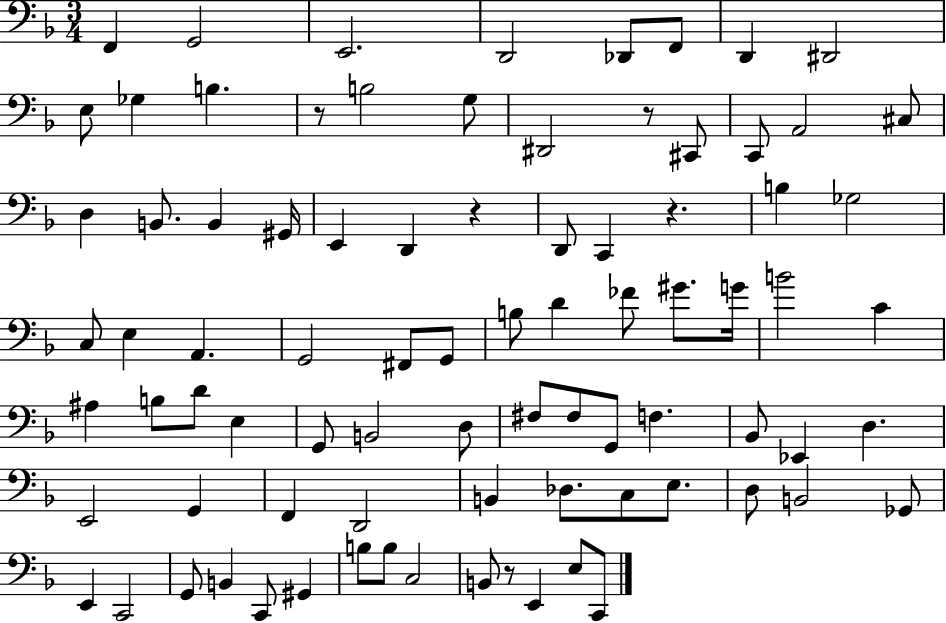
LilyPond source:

{
  \clef bass
  \numericTimeSignature
  \time 3/4
  \key f \major
  f,4 g,2 | e,2. | d,2 des,8 f,8 | d,4 dis,2 | \break e8 ges4 b4. | r8 b2 g8 | dis,2 r8 cis,8 | c,8 a,2 cis8 | \break d4 b,8. b,4 gis,16 | e,4 d,4 r4 | d,8 c,4 r4. | b4 ges2 | \break c8 e4 a,4. | g,2 fis,8 g,8 | b8 d'4 fes'8 gis'8. g'16 | b'2 c'4 | \break ais4 b8 d'8 e4 | g,8 b,2 d8 | fis8 fis8 g,8 f4. | bes,8 ees,4 d4. | \break e,2 g,4 | f,4 d,2 | b,4 des8. c8 e8. | d8 b,2 ges,8 | \break e,4 c,2 | g,8 b,4 c,8 gis,4 | b8 b8 c2 | b,8 r8 e,4 e8 c,8 | \break \bar "|."
}